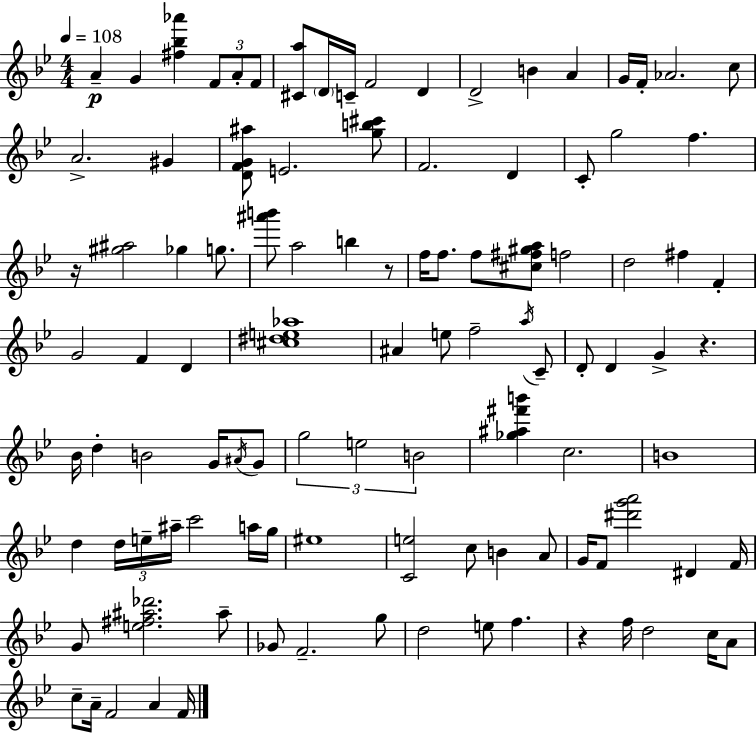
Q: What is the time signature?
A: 4/4